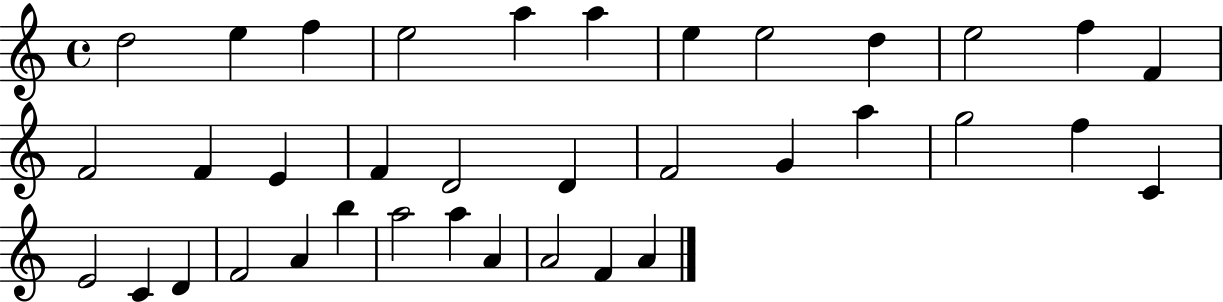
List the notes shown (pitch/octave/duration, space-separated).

D5/h E5/q F5/q E5/h A5/q A5/q E5/q E5/h D5/q E5/h F5/q F4/q F4/h F4/q E4/q F4/q D4/h D4/q F4/h G4/q A5/q G5/h F5/q C4/q E4/h C4/q D4/q F4/h A4/q B5/q A5/h A5/q A4/q A4/h F4/q A4/q